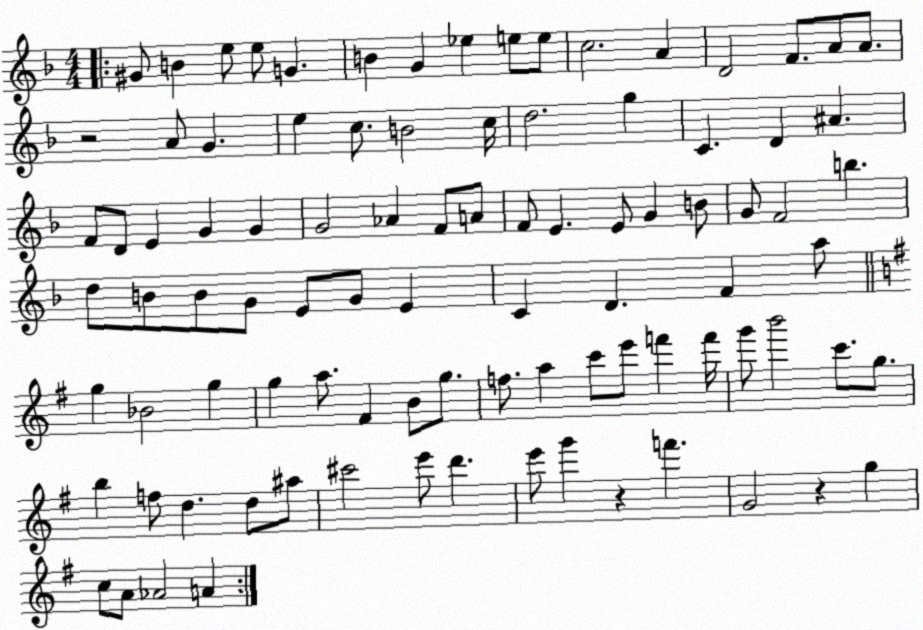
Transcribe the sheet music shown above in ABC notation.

X:1
T:
M:4/4
L:1/8
K:F
|: ^G =B2 e e =G3 | =B2 G2 _e2 =e =e | c6 A2 | D4 F3/2 A A3/2 |
z4 A G3 | e2 c3/2 =B4 c/2 | d6 g2 | C3 D2 ^A3 |
F D E2 G2 G2 | G4 _A2 F =A | F E3 E G2 =B | G F4 =b3 |
d =B =B G E G E2 | C2 D3 F2 a ||
K:G
g2 _B4 g2 | g2 a3/2 F2 B g3/2 | =f3/2 a2 c' e' =f'2 =f'/2 | g' b'4 c'3/2 g3/2 |
b2 =f d3 d ^a | ^c'4 e' d'3 | e' g'2 z2 =f'3 | G4 z2 g2 |
c A _A4 =A2 :|